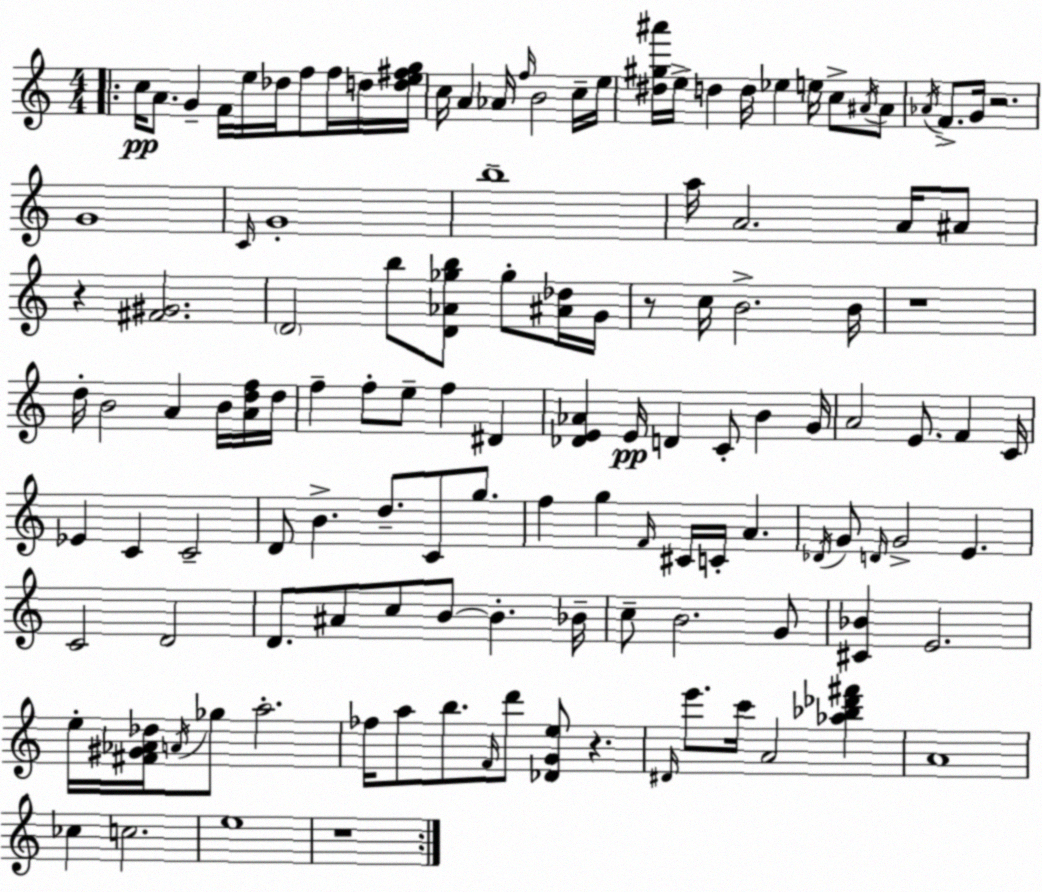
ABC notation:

X:1
T:
M:4/4
L:1/8
K:C
|: !pp!c/2 A3/2 !tenuto!G2 F/2 e/2 _d/2 f f/2 =d/2 [=de^fg]/2 | c/2 A2 _A/2 {f/2} B4 !tenuto!c/2 e/2 | [^d^g^a']/2 !accent!e/2 =d2 =d/2 _e2 =e/2 !accent!c {/^A/2} ^A | {/_A/2} !accent!F3/2 G/2 z6 |
G8 | {C/2} .G8 | !tenuto!b8 | a/2 A6 A/2 ^A |
z2 [^F^G]6 | D4 b [D_A_gb] ._g [^A_d]/2 =G/2 | z c/2 !accent!B6 B/2 | z8 |
.d/2 B4 A2 B/2 [Adf]/2 d/2 | !tenuto!f2 .f !tenuto!e f2 ^D2 | [_DE_A]2 !pp!E/2 =D2 .C B2 G/2 | A4 E3/2 F2 C/2 |
_E2 C2 !tenuto!C4 | D !accent!B3 !tenuto!d3/2 C g3/2 | f2 g2 {F/2} ^C/2 .=C/2 A3 | {/_D/2} G {=D/2} !accent!G4 E3 |
C4 D4 | D3/2 ^A c B- .B3 !tenuto!_B/2 | !tenuto!c B6 G | [^C_B]2 E6 |
.e/2 [^F^G_A_d]/2 {/=A/2} _g .=a6 | _f/2 a b3/2 {=F/2} d' [_DGe] z3 | {^D/2} e'3/2 c'/2 A4 [_a_b_d'^f']2 | A8 |
_c2 =c6 | e8 | z8 :|